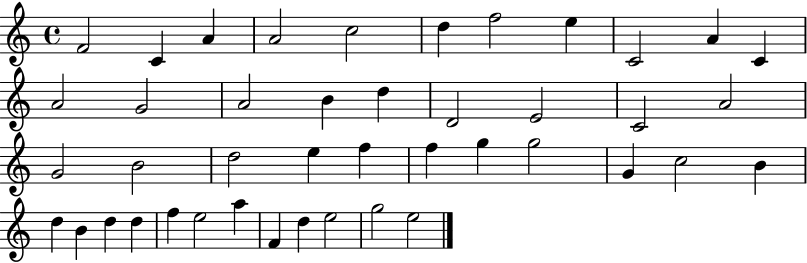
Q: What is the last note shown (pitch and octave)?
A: E5